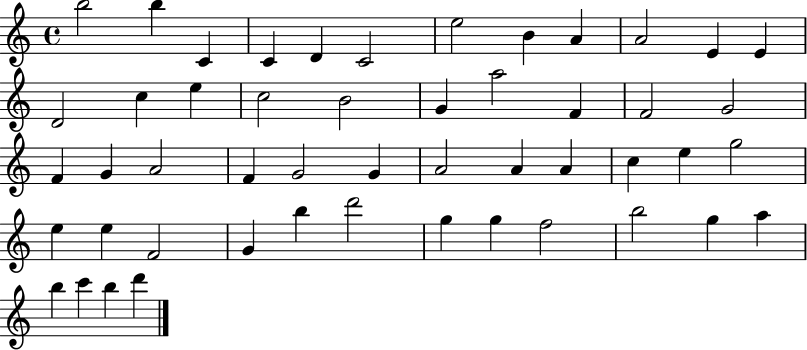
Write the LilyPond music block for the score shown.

{
  \clef treble
  \time 4/4
  \defaultTimeSignature
  \key c \major
  b''2 b''4 c'4 | c'4 d'4 c'2 | e''2 b'4 a'4 | a'2 e'4 e'4 | \break d'2 c''4 e''4 | c''2 b'2 | g'4 a''2 f'4 | f'2 g'2 | \break f'4 g'4 a'2 | f'4 g'2 g'4 | a'2 a'4 a'4 | c''4 e''4 g''2 | \break e''4 e''4 f'2 | g'4 b''4 d'''2 | g''4 g''4 f''2 | b''2 g''4 a''4 | \break b''4 c'''4 b''4 d'''4 | \bar "|."
}